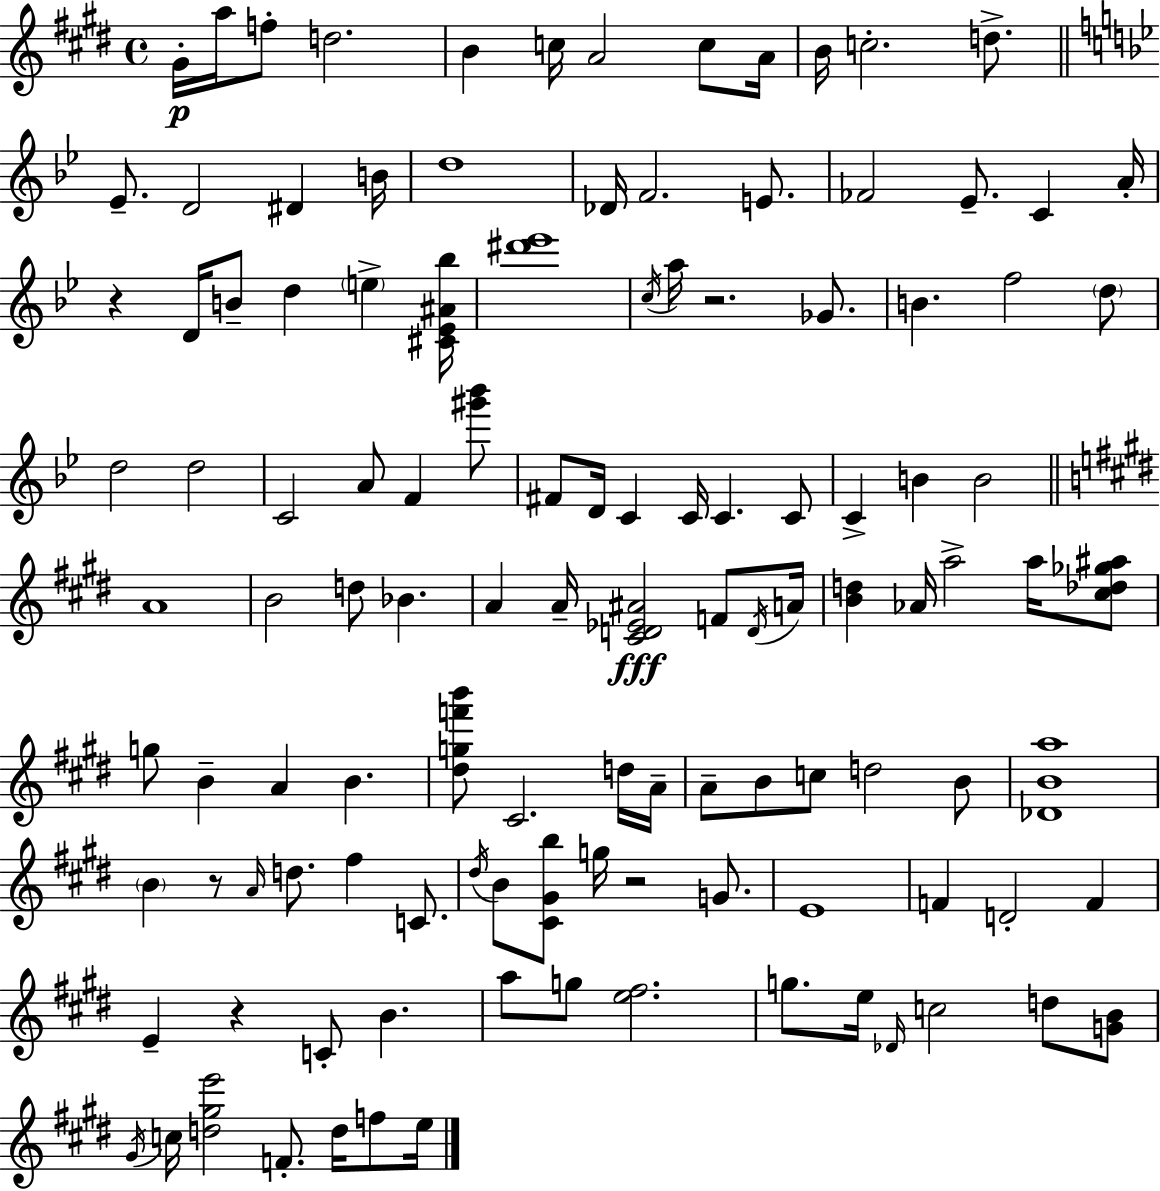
G#4/s A5/s F5/e D5/h. B4/q C5/s A4/h C5/e A4/s B4/s C5/h. D5/e. Eb4/e. D4/h D#4/q B4/s D5/w Db4/s F4/h. E4/e. Fb4/h Eb4/e. C4/q A4/s R/q D4/s B4/e D5/q E5/q [C#4,Eb4,A#4,Bb5]/s [D#6,Eb6]/w {C5/s} A5/s R/h. Gb4/e. B4/q. F5/h D5/e D5/h D5/h C4/h A4/e F4/q [G#6,Bb6]/e F#4/e D4/s C4/q C4/s C4/q. C4/e C4/q B4/q B4/h A4/w B4/h D5/e Bb4/q. A4/q A4/s [C#4,D4,Eb4,A#4]/h F4/e {D4/s} A4/s [B4,D5]/q Ab4/s A5/h A5/s [C#5,Db5,Gb5,A#5]/e G5/e B4/q A4/q B4/q. [D#5,G5,F6,B6]/e C#4/h. D5/s A4/s A4/e B4/e C5/e D5/h B4/e [Db4,B4,A5]/w B4/q R/e {A4/s} D5/e. F#5/q C4/e. {D#5/s} B4/e [C#4,G#4,B5]/e G5/s R/h G4/e. E4/w F4/q D4/h F4/q E4/q R/q C4/e B4/q. A5/e G5/e [E5,F#5]/h. G5/e. E5/s {Db4/s} C5/h D5/e [G4,B4]/e {G#4/s} C5/s [D5,G#5,E6]/h F4/e. D5/s F5/e E5/s